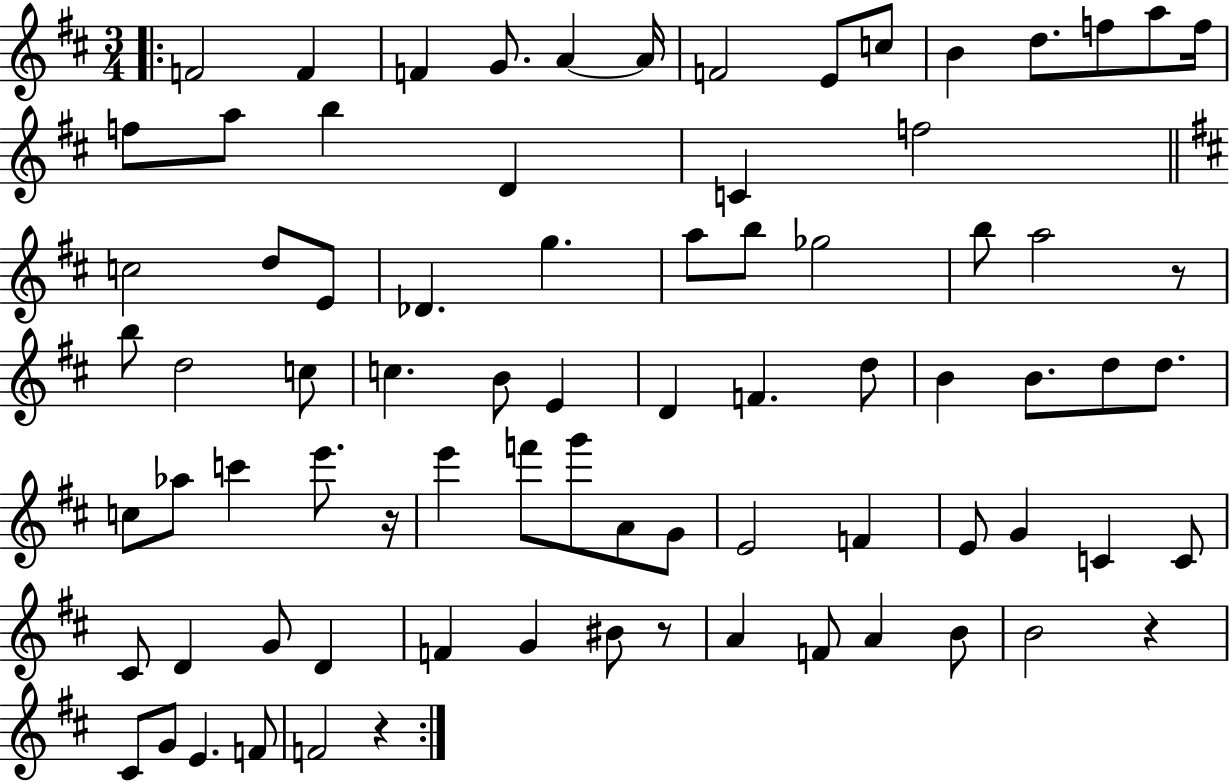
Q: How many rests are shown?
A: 5